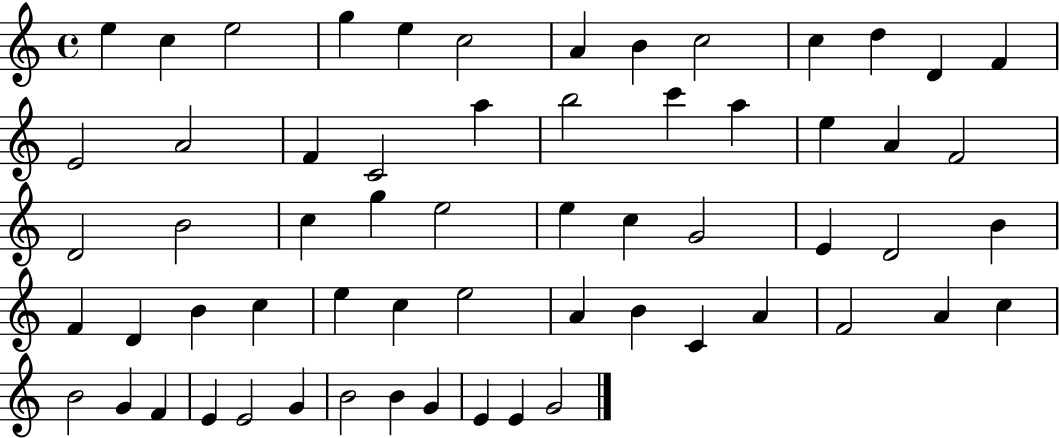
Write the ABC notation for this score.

X:1
T:
M:C
L:1/8
K:C
e2 c2 e4 | g2 e2 c4 | A2 B2 c4 | c2 d2 D2 F2 |
E4 A4 | F2 C4 a2 | b4 c'2 a2 | e2 A2 F4 |
D4 B4 | c2 g2 e4 | e2 c2 G4 | E2 D4 B2 |
F2 D2 B2 c2 | e2 c2 e4 | A2 B2 C2 A2 | F4 A2 c2 |
B4 G2 F2 | E2 E4 G2 | B4 B2 G2 | E2 E2 G4 |]